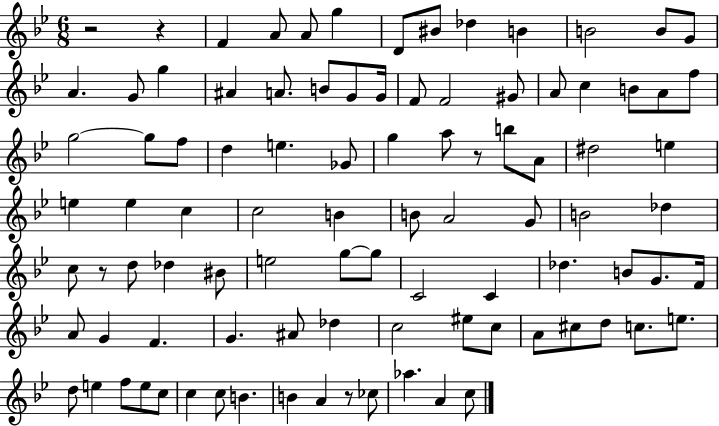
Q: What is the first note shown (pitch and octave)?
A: F4